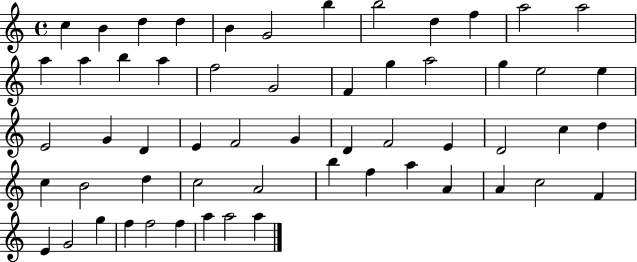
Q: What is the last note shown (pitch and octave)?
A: A5